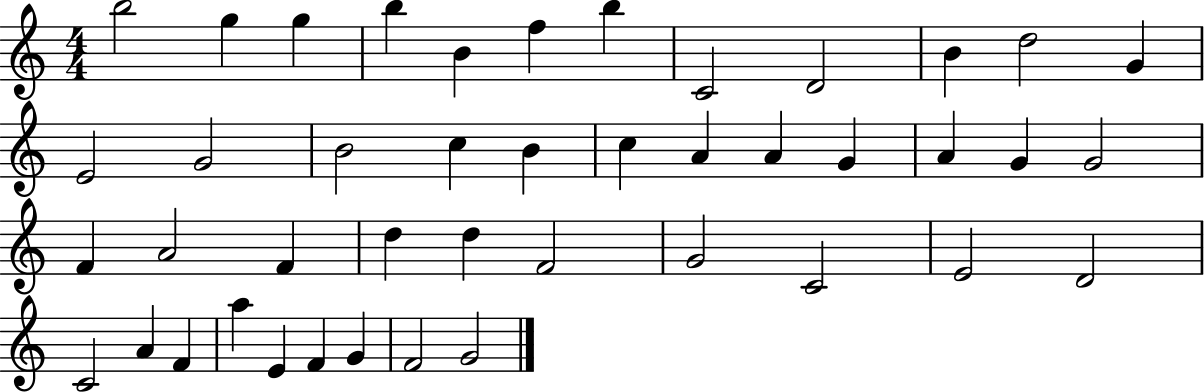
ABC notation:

X:1
T:
M:4/4
L:1/8
K:C
b4 g2 g2 | b2 B2 f2 b2 | C4 D4 | B2 d4 G2 |
E4 G4 | B4 c2 B2 | c2 A2 A2 G2 | A2 G2 G4 |
F2 A4 F2 | d2 d2 F4 | G4 C4 | E4 D4 |
C4 A2 F2 | a2 E2 F2 G2 | F4 G4 |]